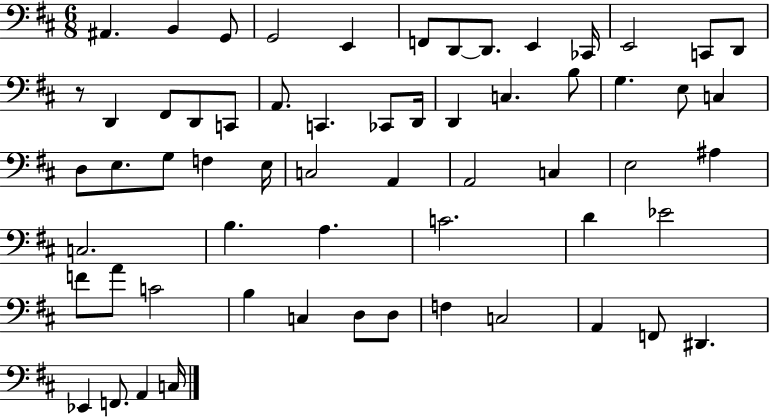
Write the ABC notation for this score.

X:1
T:
M:6/8
L:1/8
K:D clef=bass
^A,,3 B,,2 G,, | G,,4 E,,2 | =F,, D,,- D,,3/2 E,,2 _C,,/2 | E,,4 =C,, D,, |
z D,,2 F,, D,, =C,, | A,,3/2 =C,,3 _C,, D,,/2 | D,,2 =C,3 B, | G,3 E, =C,2 |
D, E,3/2 G, =F,2 E,/2 | =C,4 A,,2 | A,,4 =C,2 | E,4 ^A,2 |
=C,6 | B,3 A,3 | =C6 | D2 _E4 |
=F A =C4 | B,2 =C,2 D, D, | =F,2 =C,4 | A,,2 =F,, ^D,,3 |
_E,,2 =F,,3/2 A,,2 =C,/2 |]